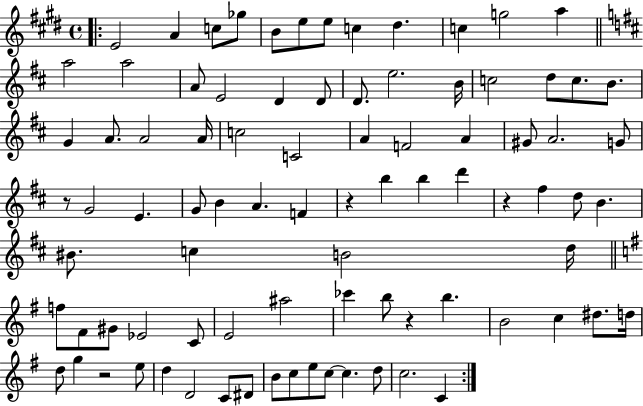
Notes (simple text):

E4/h A4/q C5/e Gb5/e B4/e E5/e E5/e C5/q D#5/q. C5/q G5/h A5/q A5/h A5/h A4/e E4/h D4/q D4/e D4/e. E5/h. B4/s C5/h D5/e C5/e. B4/e. G4/q A4/e. A4/h A4/s C5/h C4/h A4/q F4/h A4/q G#4/e A4/h. G4/e R/e G4/h E4/q. G4/e B4/q A4/q. F4/q R/q B5/q B5/q D6/q R/q F#5/q D5/e B4/q. B#4/e. C5/q B4/h D5/s F5/e F#4/e G#4/e Eb4/h C4/e E4/h A#5/h Cb6/q B5/e R/q B5/q. B4/h C5/q D#5/e. D5/s D5/e G5/q R/h E5/e D5/q D4/h C4/e D#4/e B4/e C5/e E5/e C5/e C5/q. D5/e C5/h. C4/q